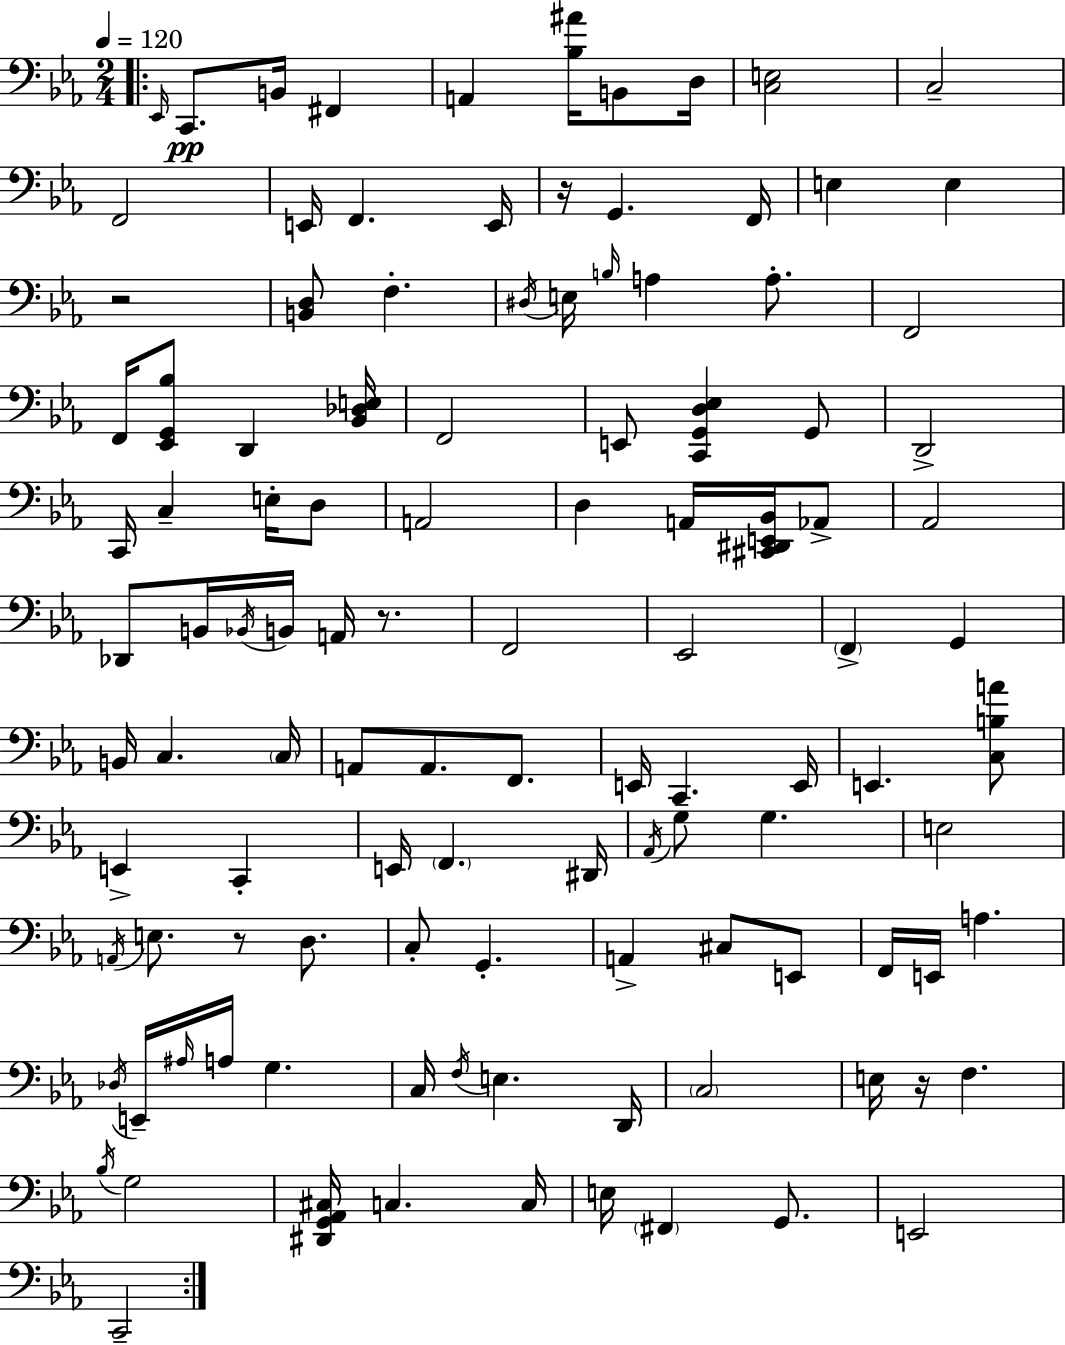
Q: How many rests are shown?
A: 5